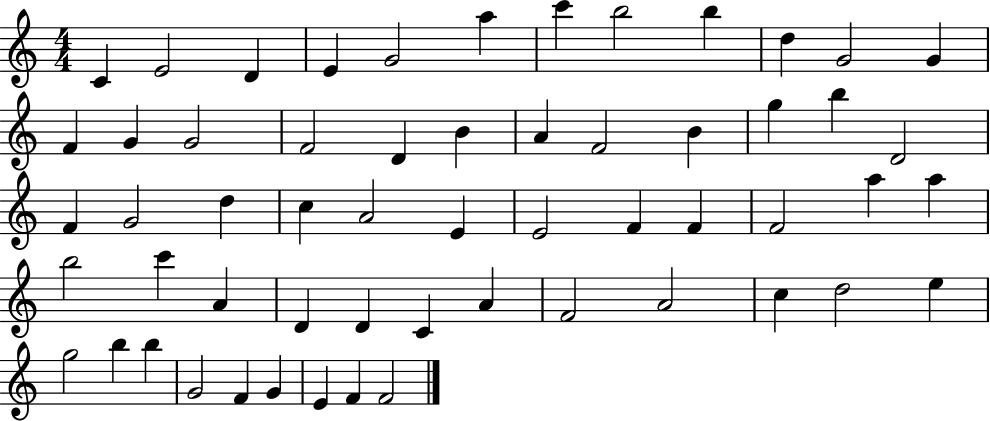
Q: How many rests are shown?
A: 0